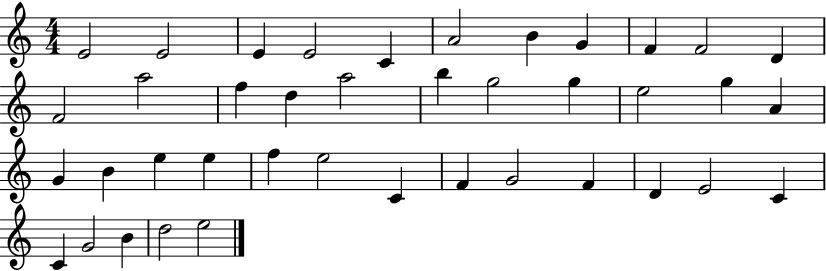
{
  \clef treble
  \numericTimeSignature
  \time 4/4
  \key c \major
  e'2 e'2 | e'4 e'2 c'4 | a'2 b'4 g'4 | f'4 f'2 d'4 | \break f'2 a''2 | f''4 d''4 a''2 | b''4 g''2 g''4 | e''2 g''4 a'4 | \break g'4 b'4 e''4 e''4 | f''4 e''2 c'4 | f'4 g'2 f'4 | d'4 e'2 c'4 | \break c'4 g'2 b'4 | d''2 e''2 | \bar "|."
}